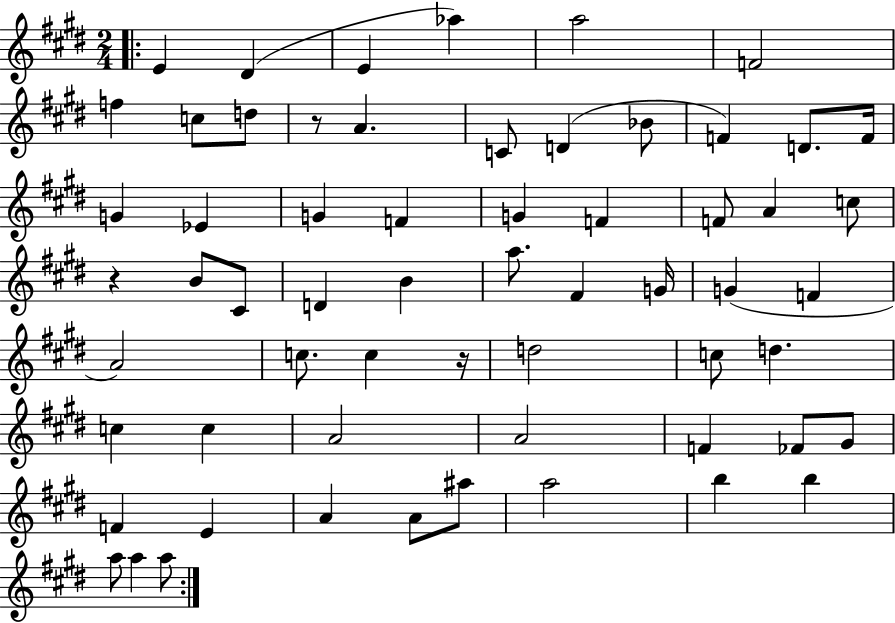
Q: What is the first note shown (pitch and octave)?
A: E4